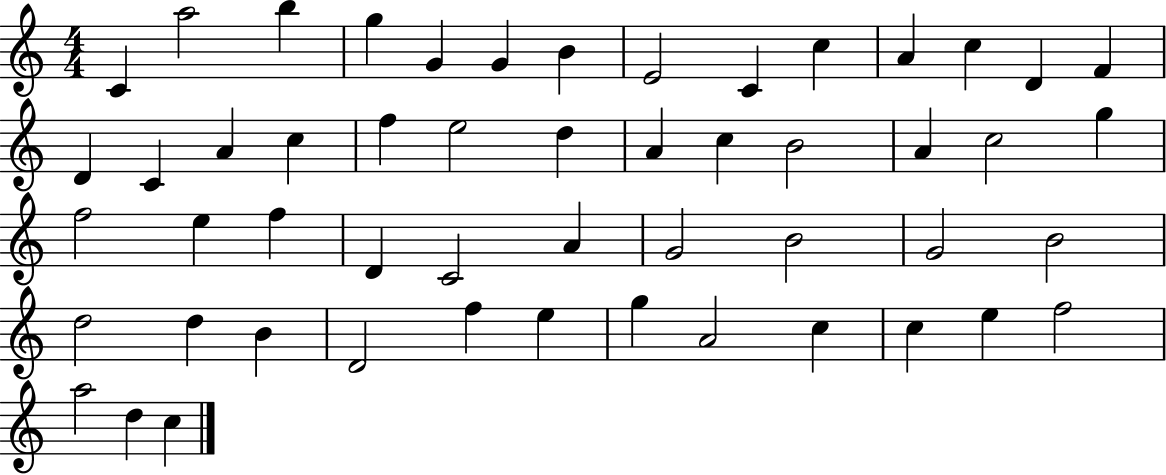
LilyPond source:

{
  \clef treble
  \numericTimeSignature
  \time 4/4
  \key c \major
  c'4 a''2 b''4 | g''4 g'4 g'4 b'4 | e'2 c'4 c''4 | a'4 c''4 d'4 f'4 | \break d'4 c'4 a'4 c''4 | f''4 e''2 d''4 | a'4 c''4 b'2 | a'4 c''2 g''4 | \break f''2 e''4 f''4 | d'4 c'2 a'4 | g'2 b'2 | g'2 b'2 | \break d''2 d''4 b'4 | d'2 f''4 e''4 | g''4 a'2 c''4 | c''4 e''4 f''2 | \break a''2 d''4 c''4 | \bar "|."
}